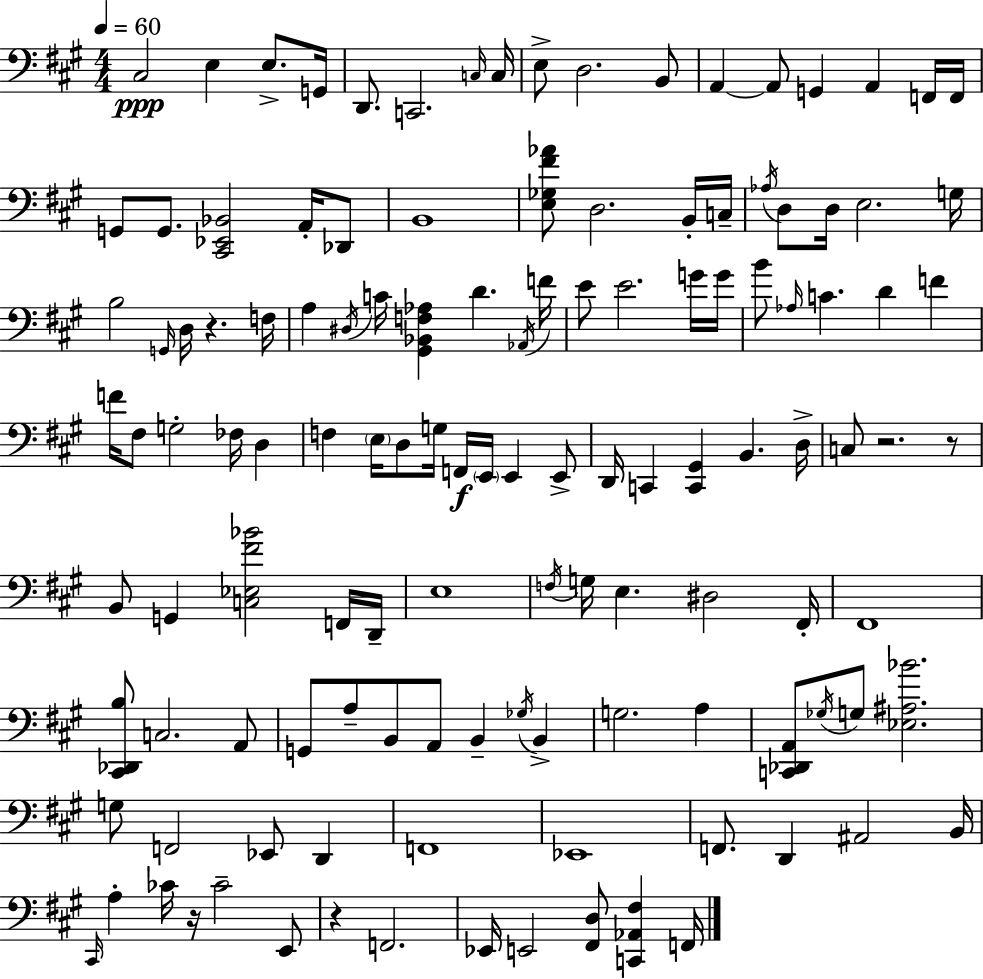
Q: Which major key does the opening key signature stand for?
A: A major